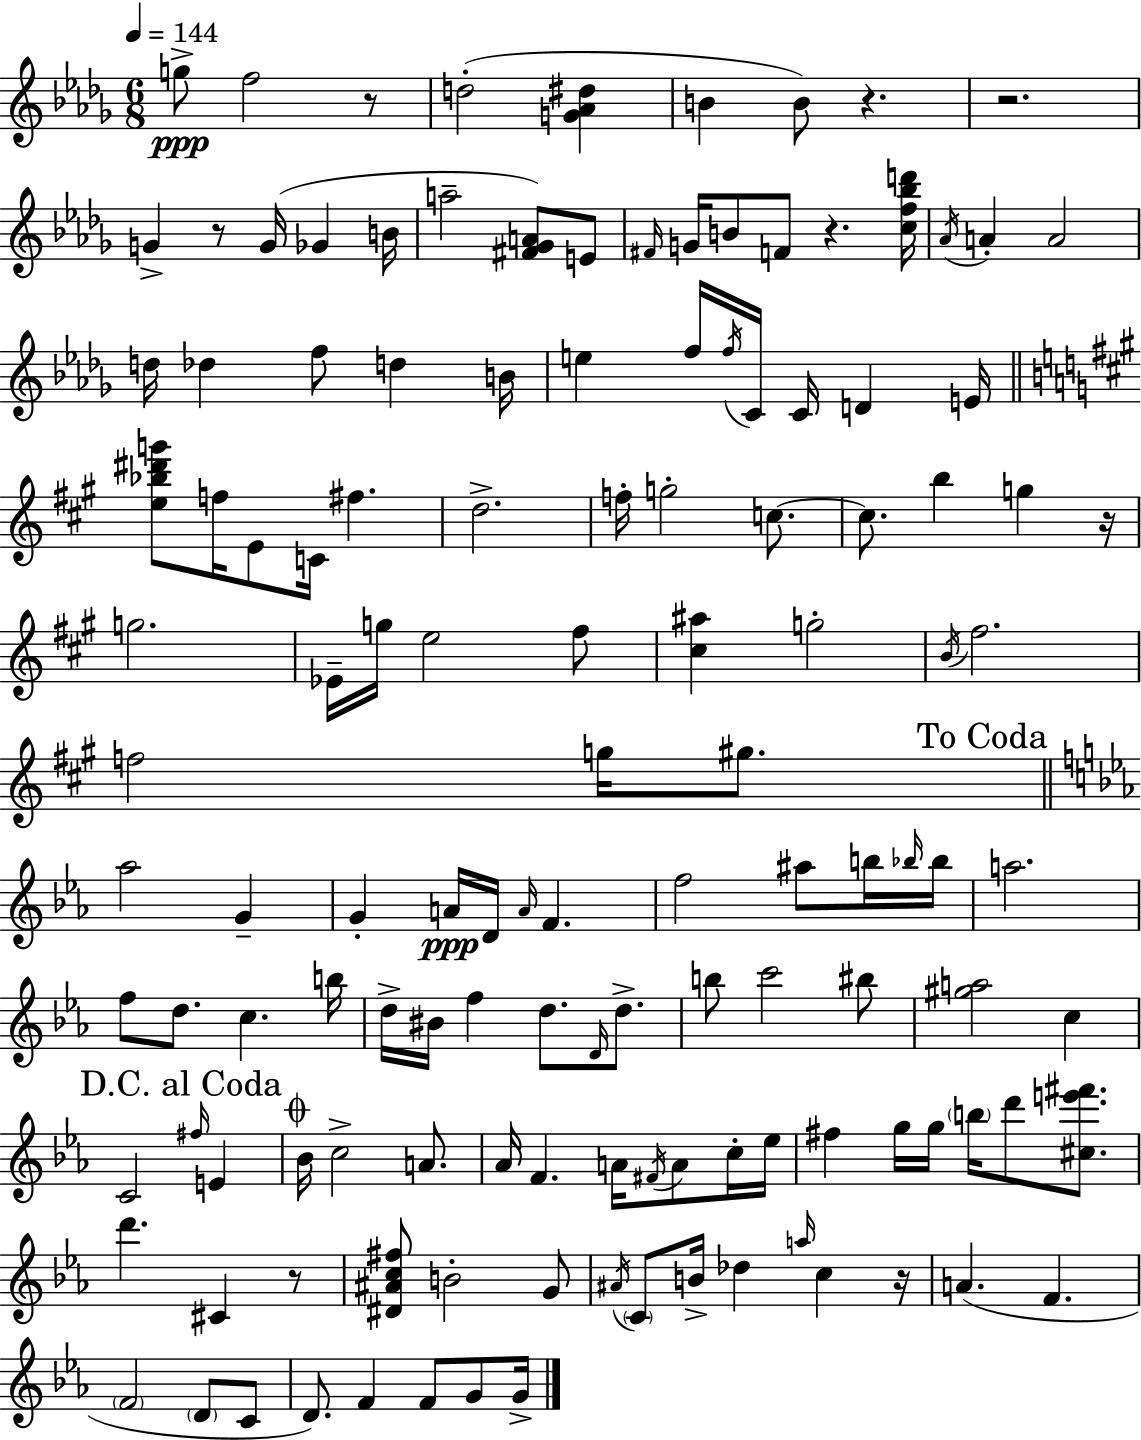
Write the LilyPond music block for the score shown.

{
  \clef treble
  \numericTimeSignature
  \time 6/8
  \key bes \minor
  \tempo 4 = 144
  g''8->\ppp f''2 r8 | d''2-.( <g' aes' dis''>4 | b'4 b'8) r4. | r2. | \break g'4-> r8 g'16( ges'4 b'16 | a''2-- <fis' ges' a'>8) e'8 | \grace { fis'16 } g'16 b'8 f'8 r4. <c'' f'' bes'' d'''>16 | \acciaccatura { aes'16 } a'4-. a'2 | \break d''16 des''4 f''8 d''4 b'16 | e''4 f''16 \acciaccatura { f''16 } c'16 c'16 d'4 e'16 | \bar "||" \break \key a \major <e'' bes'' dis''' g'''>8 f''16 e'8 c'16 fis''4. | d''2.-> | f''16-. g''2-. c''8.~ | c''8. b''4 g''4 r16 | \break g''2. | ees'16-- g''16 e''2 fis''8 | <cis'' ais''>4 g''2-. | \acciaccatura { b'16 } fis''2. | \break f''2 g''16 gis''8. | \once \override Score.RehearsalMark.break-visibility = #begin-of-line-invisible \once \override Score.RehearsalMark.self-alignment-X = #RIGHT \mark "To Coda" \bar "||" \break \key c \minor aes''2 g'4-- | g'4-. a'16\ppp d'16 \grace { a'16 } f'4. | f''2 ais''8 b''16 \grace { bes''16 } bes''16 | a''2. | \break f''8 d''8. c''4. b''16 | d''16-> bis'16 f''4 d''8. \grace { d'16 } d''8.-> | b''8 c'''2 bis''8 | <gis'' a''>2 c''4 | \break c'2 \grace { fis''16 } e'4 | \once \override Score.RehearsalMark.break-visibility = #begin-of-line-invisible \once \override Score.RehearsalMark.self-alignment-X = #RIGHT \mark "D.C. al Coda" <>^\markup { \musicglyph "scripts.coda" } bes'16 c''2-> a'8. | aes'16 f'4. a'16 \acciaccatura { fis'16 } a'8 c''16-. ees''16 | fis''4 g''16 g''16 \parenthesize b''16 d'''8 <cis'' e''' fis'''>8. | \break d'''4. cis'4 r8 | <dis' ais' c'' fis''>8 b'2-. g'8 | \acciaccatura { ais'16 } \parenthesize c'8 b'16-> des''4 \grace { a''16 } c''4 r16 | a'4.( f'4. | \break \parenthesize f'2 \parenthesize d'8 c'8 | d'8.) f'4 f'8 g'8 g'16-> | \bar "|."
}